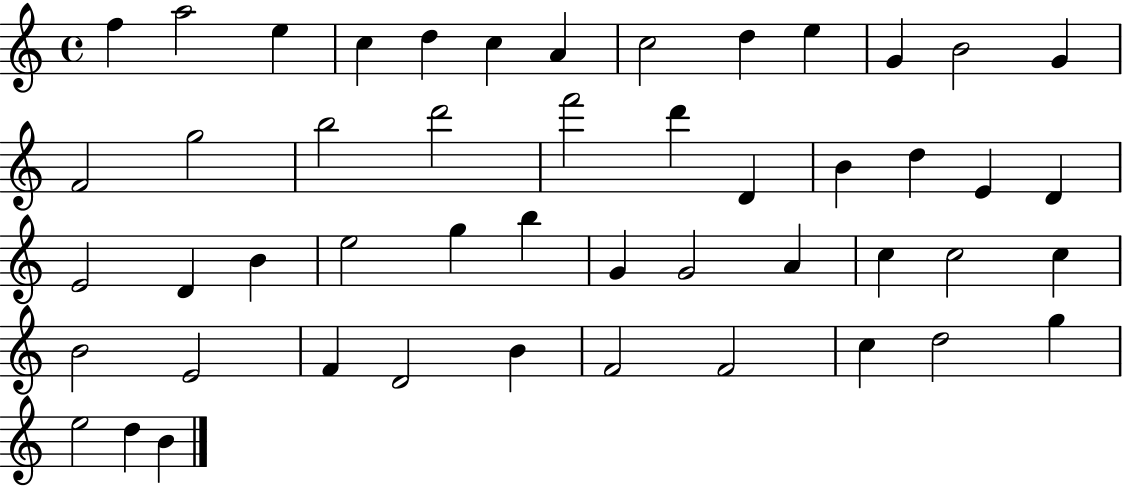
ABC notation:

X:1
T:
M:C
L:1/8
K:C
f2 a4 e2 | c2 d2 c2 A2 | c4 d2 e2 | G2 B4 G2 |
F4 g4 | b4 d'4 | f'4 d'2 D2 | B2 d2 E2 D2 |
E4 D2 B2 | e4 g2 b2 | G2 G4 A2 | c2 c4 c2 |
B4 E4 | F2 D4 B2 | F4 F4 | c2 d4 g2 |
e4 d2 B2 |]